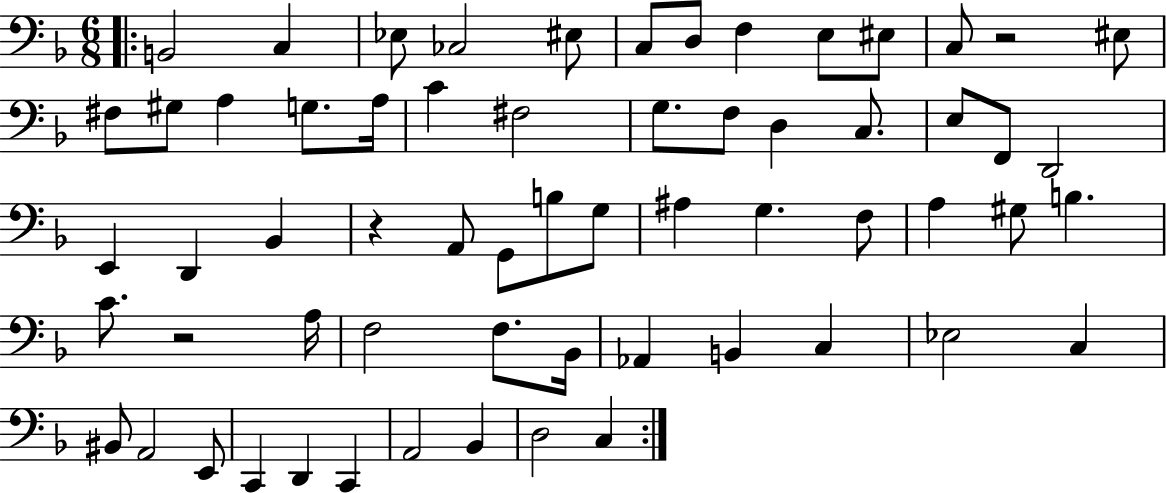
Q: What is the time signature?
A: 6/8